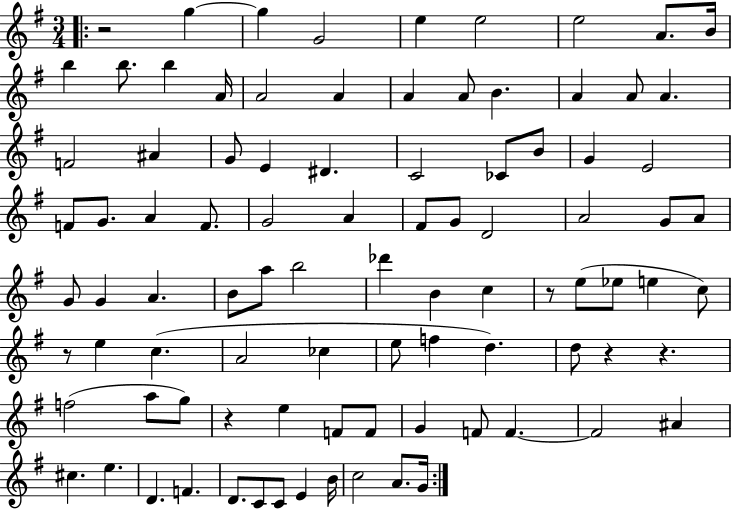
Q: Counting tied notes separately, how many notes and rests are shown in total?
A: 92